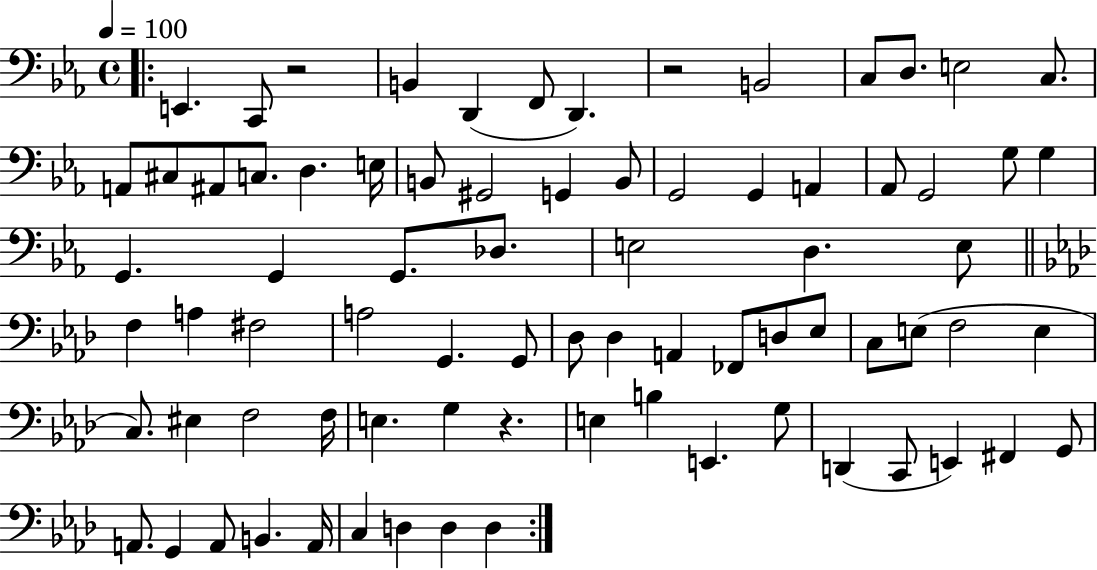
E2/q. C2/e R/h B2/q D2/q F2/e D2/q. R/h B2/h C3/e D3/e. E3/h C3/e. A2/e C#3/e A#2/e C3/e. D3/q. E3/s B2/e G#2/h G2/q B2/e G2/h G2/q A2/q Ab2/e G2/h G3/e G3/q G2/q. G2/q G2/e. Db3/e. E3/h D3/q. E3/e F3/q A3/q F#3/h A3/h G2/q. G2/e Db3/e Db3/q A2/q Fb2/e D3/e Eb3/e C3/e E3/e F3/h E3/q C3/e. E#3/q F3/h F3/s E3/q. G3/q R/q. E3/q B3/q E2/q. G3/e D2/q C2/e E2/q F#2/q G2/e A2/e. G2/q A2/e B2/q. A2/s C3/q D3/q D3/q D3/q